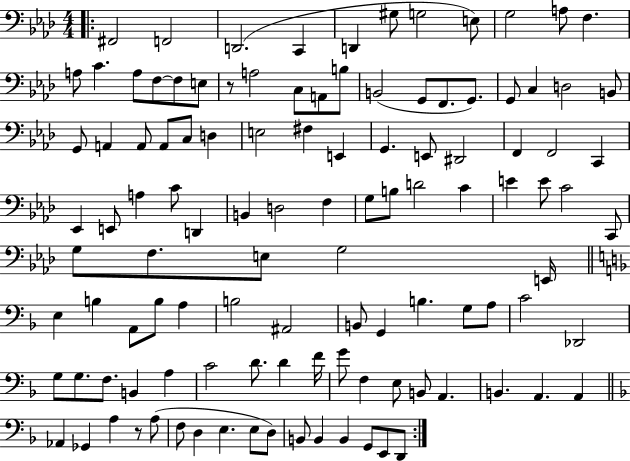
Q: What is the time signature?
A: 4/4